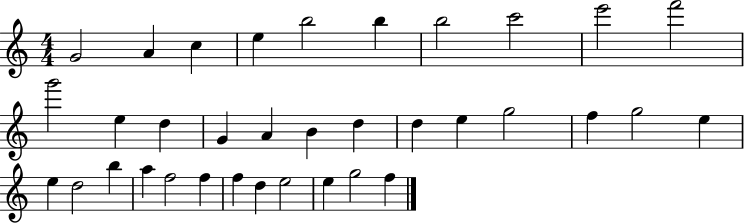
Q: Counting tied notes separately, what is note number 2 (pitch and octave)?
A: A4